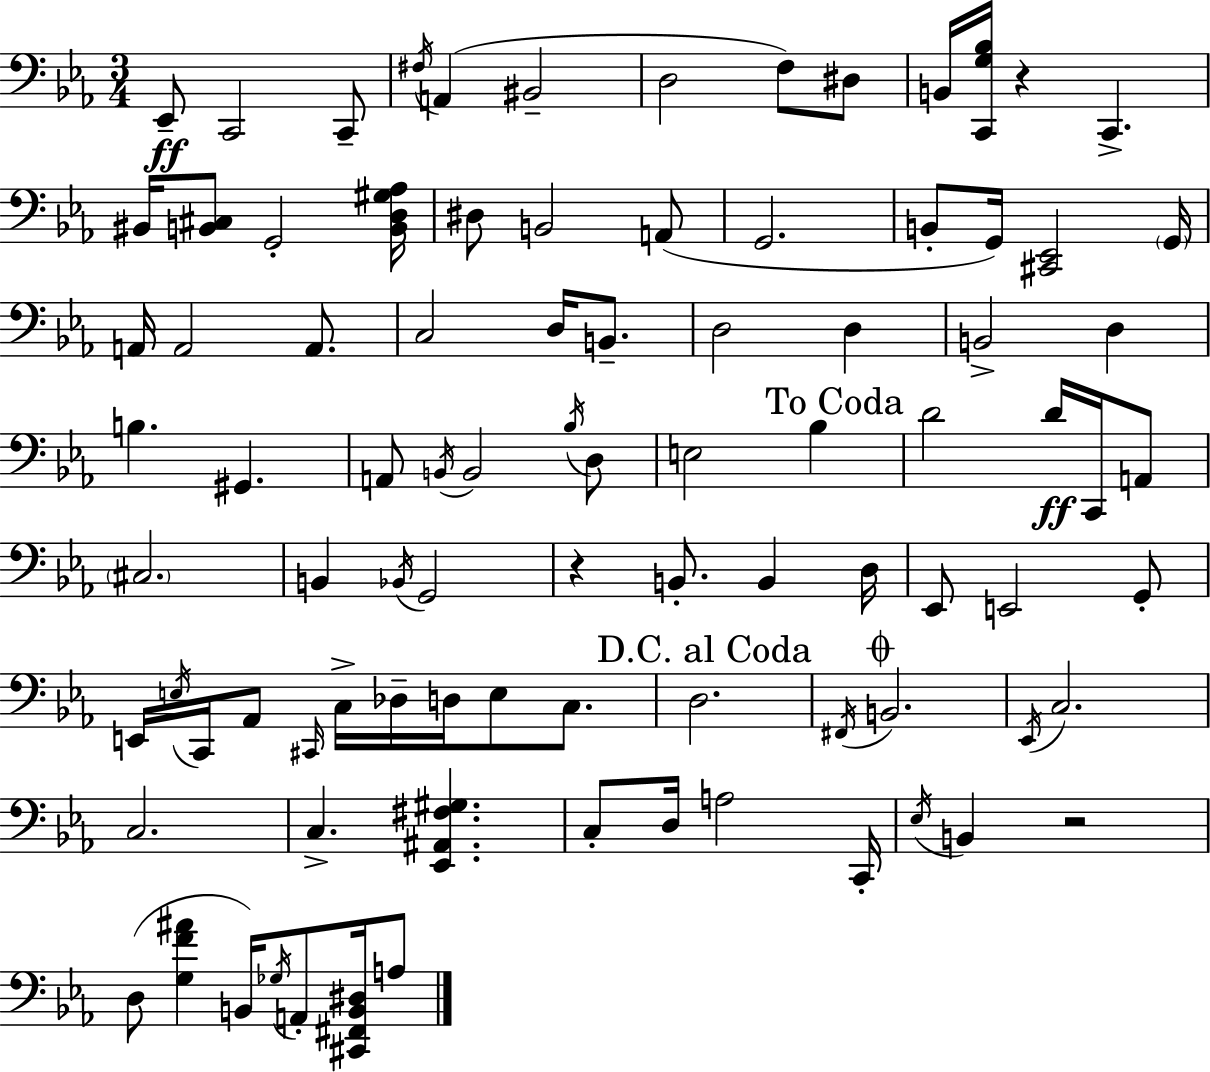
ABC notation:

X:1
T:
M:3/4
L:1/8
K:Eb clef=bass
!ff!!tenuto!E,, C,,4 !tenuto!C,, | {/^F,/2} (=A,,2 !tenuto!^B,,4 | D,4 F,) ^D, | =B,,/2 [C,,G,_B,]/2 z2 !accent!C,,3 |
^B,,/2 [=B,,^C,] .G,,4 [=B,,D,^G,A,]/2 | ^D, =B,,4 (=A,, | G,,6 | .=B,, G,,/2) [^C,,E,,]4 G,,/2 |
=A,,/2 =A,,4 =A,,3/2 | C,4 D,/2 !tenuto!=B,,3/2 | D,4 D,2 | !accent!=B,,4 D,2 |
=B,3 ^G,,3 | =A,, {/=B,,/2} =B,,4 {/_B,/2} D, | =E,4 B,2 "^To Coda"| D4 !ff!D/2 C,,/2 =A,, |
^C,6 | =B,,2 {/_B,,/2} G,,4 | z2 .=B,,3/2 =B,,2 D,/2 | E,, =E,,4 .G,, |
=E,,/2 {/=E,/2} C,,/2 A,, {^C,,/2} !accent!=C,/2 !tenuto!_D,/2 =D,/2 =E, =C,3/2 | D,6 "^D.C. al Coda"| {/^F,,/2} !coda!=B,,6 | {/E,,/2} C,6 |
C,6 | !accent!C,3 [E,,^A,,^F,^G,]3 | .C, D,/2 =A,4 .C,,/2 | {/E,/2} =B,,2 z4 |
(D, [G,F^A]2 =B,,/2) {/_G,/2} .=A,, [^C,,^F,,=B,,^D,]/2 =A, |]